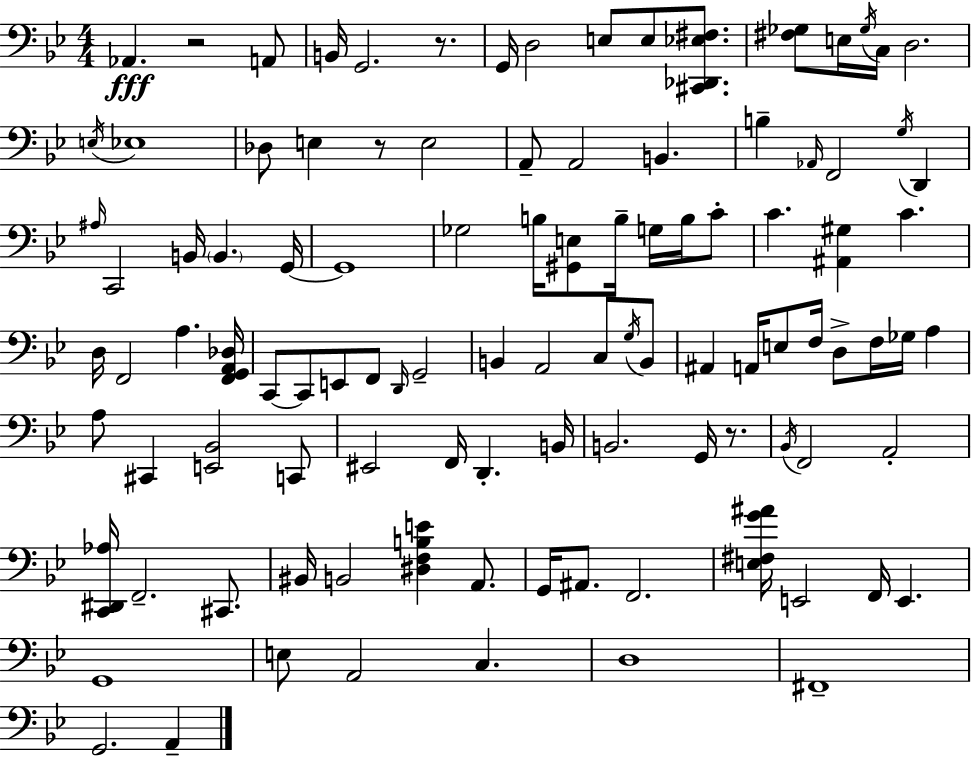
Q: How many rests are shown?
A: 4